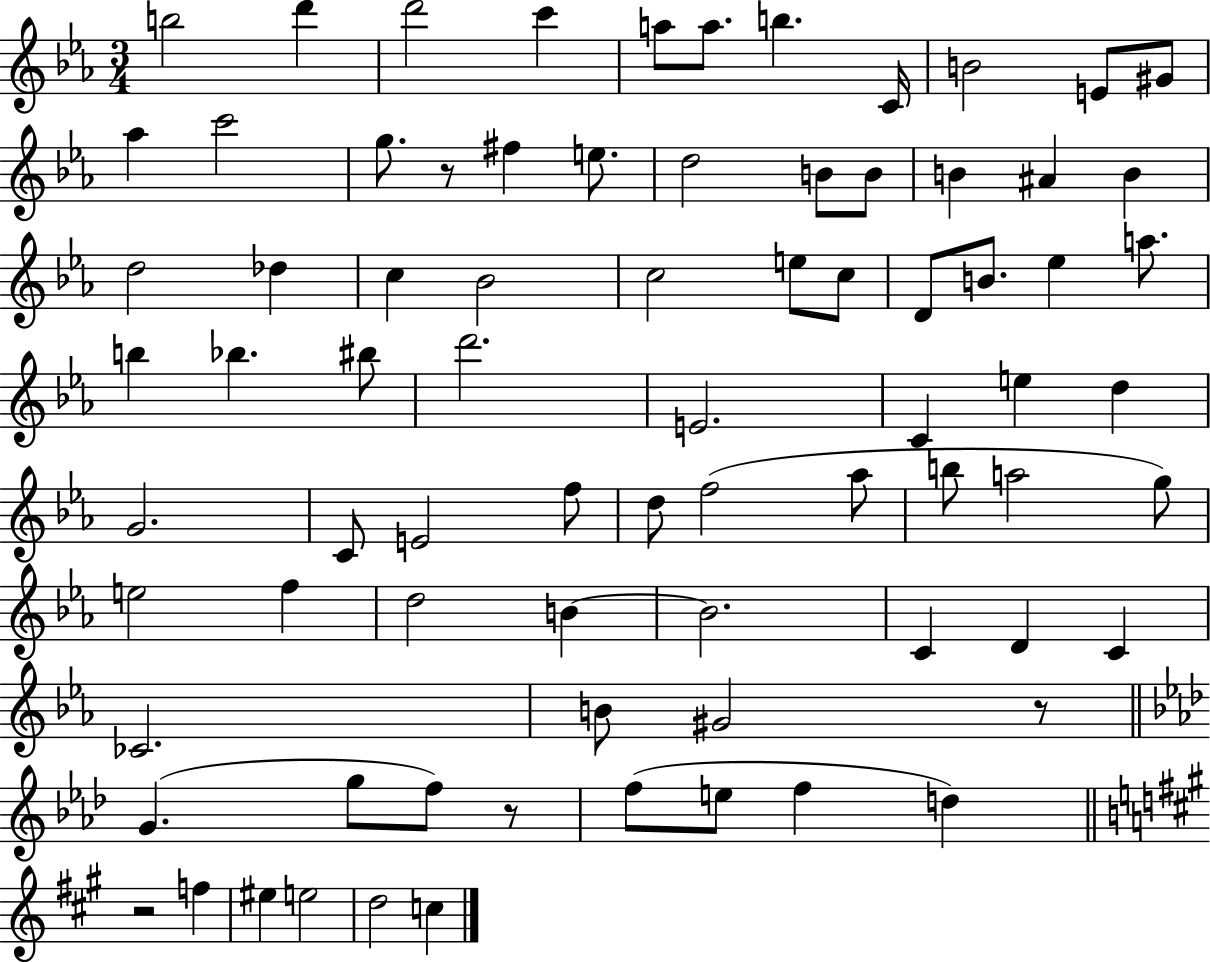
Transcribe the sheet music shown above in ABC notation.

X:1
T:
M:3/4
L:1/8
K:Eb
=b4 d'2 | d'4 c'2 | =a =a3/2 =b3 C/2 | =B4 =E ^G |
a2 c'4 | g3/2 z ^f2 =e3/2 | d4 =B =B | =B2 ^A2 =B2 |
d4 _d2 | c2 B4 | c4 =e c | D =B3/2 e2 =a3/2 |
=b2 _b3 ^b | d'6 | =E6 | C2 =e2 d2 |
G6 | C =E4 f | d (f4 a | =b =a4 g) |
=e4 f2 | d4 =B2- | =B6 | C2 D2 C2 |
_C6 | =B ^G4 z ||
K:Fm
(G3 g f) z | (f =e f2 =d2) ||
K:A
z4 =f2 | ^e2 =e4 | d4 =c2 |]